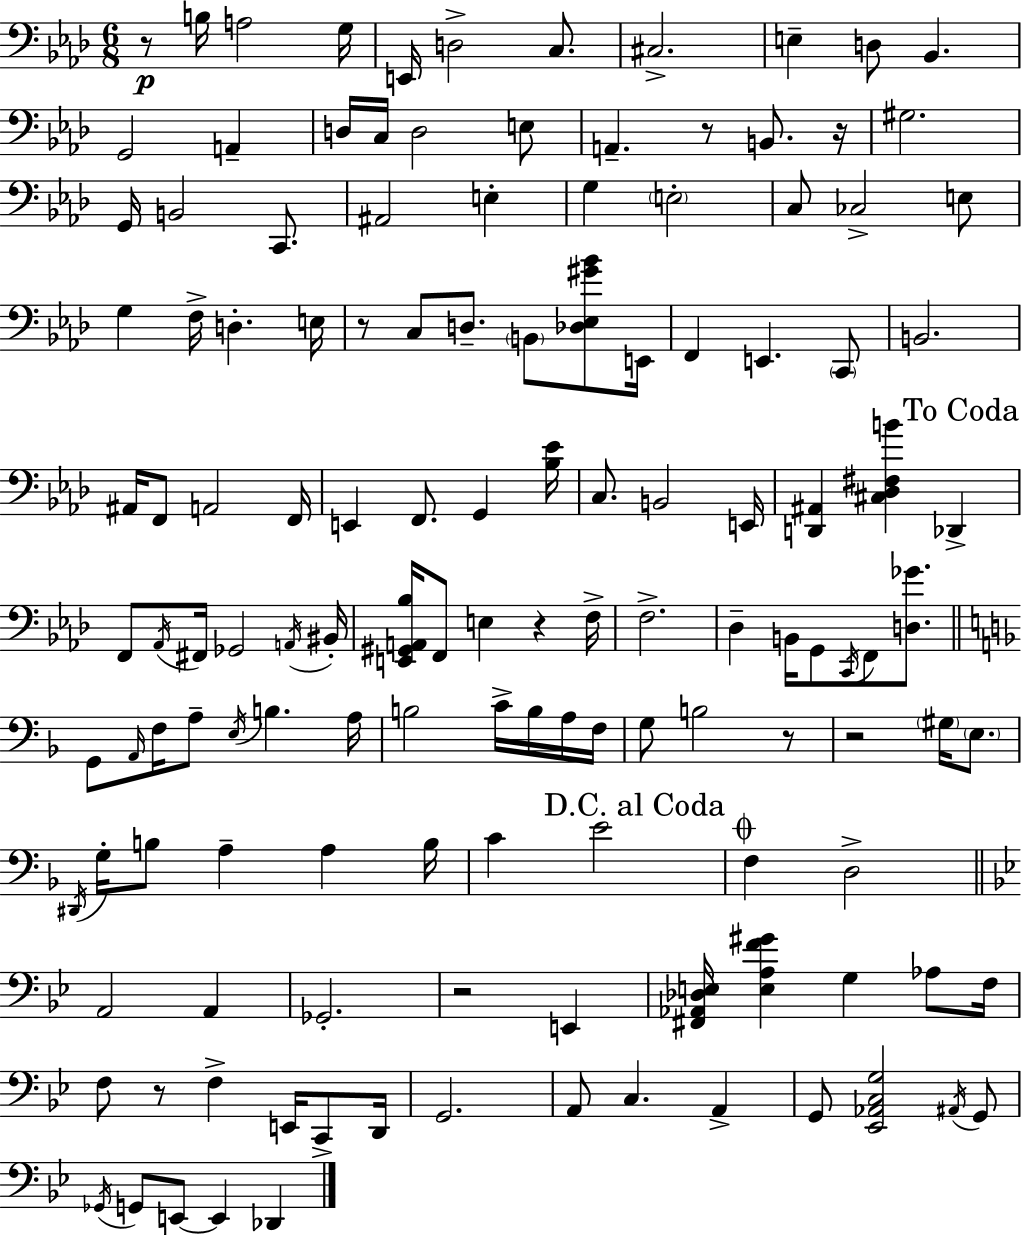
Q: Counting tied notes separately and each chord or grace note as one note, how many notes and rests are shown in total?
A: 135